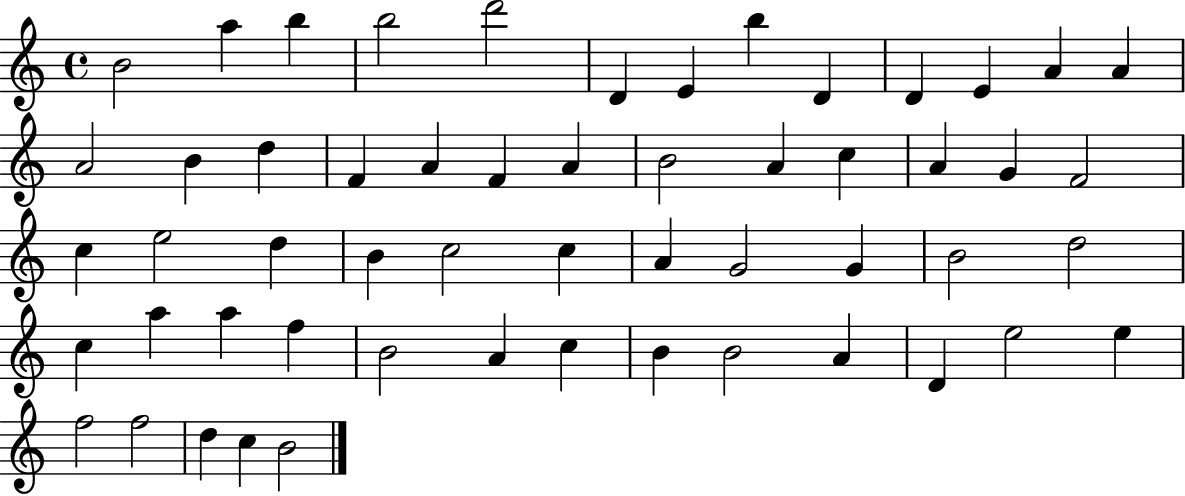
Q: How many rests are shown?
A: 0